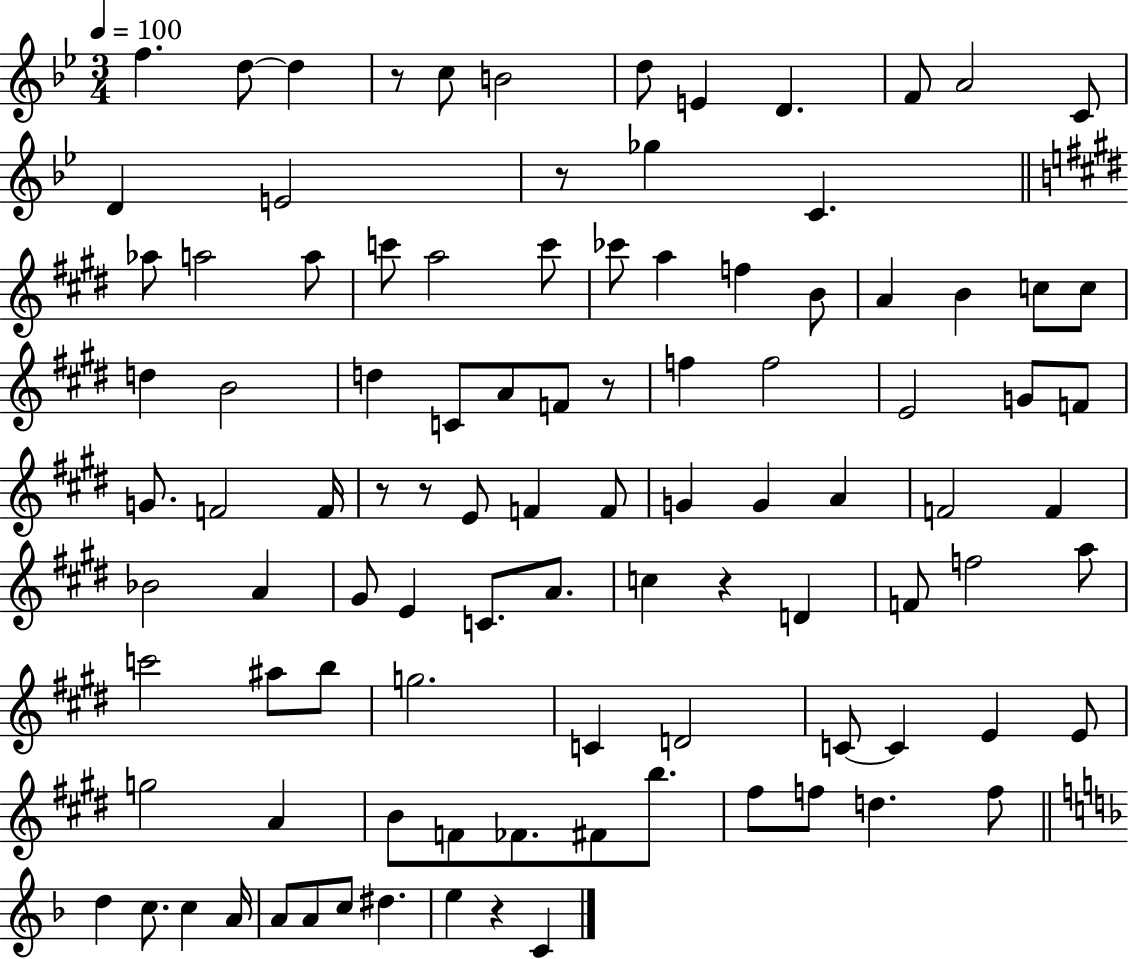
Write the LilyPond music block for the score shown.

{
  \clef treble
  \numericTimeSignature
  \time 3/4
  \key bes \major
  \tempo 4 = 100
  f''4. d''8~ d''4 | r8 c''8 b'2 | d''8 e'4 d'4. | f'8 a'2 c'8 | \break d'4 e'2 | r8 ges''4 c'4. | \bar "||" \break \key e \major aes''8 a''2 a''8 | c'''8 a''2 c'''8 | ces'''8 a''4 f''4 b'8 | a'4 b'4 c''8 c''8 | \break d''4 b'2 | d''4 c'8 a'8 f'8 r8 | f''4 f''2 | e'2 g'8 f'8 | \break g'8. f'2 f'16 | r8 r8 e'8 f'4 f'8 | g'4 g'4 a'4 | f'2 f'4 | \break bes'2 a'4 | gis'8 e'4 c'8. a'8. | c''4 r4 d'4 | f'8 f''2 a''8 | \break c'''2 ais''8 b''8 | g''2. | c'4 d'2 | c'8~ c'4 e'4 e'8 | \break g''2 a'4 | b'8 f'8 fes'8. fis'8 b''8. | fis''8 f''8 d''4. f''8 | \bar "||" \break \key d \minor d''4 c''8. c''4 a'16 | a'8 a'8 c''8 dis''4. | e''4 r4 c'4 | \bar "|."
}